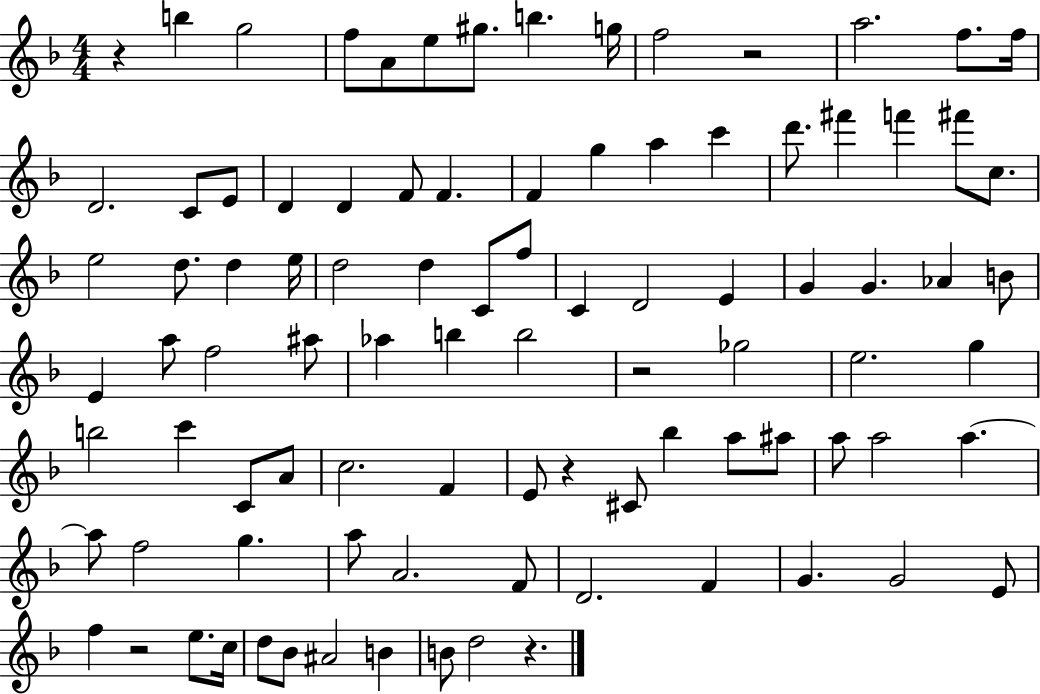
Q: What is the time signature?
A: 4/4